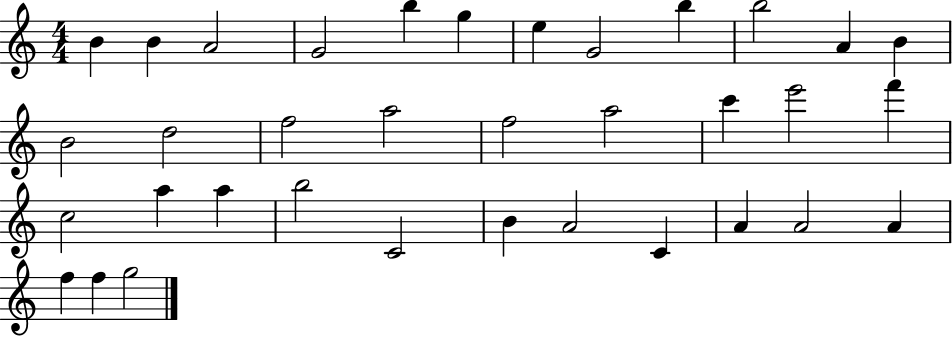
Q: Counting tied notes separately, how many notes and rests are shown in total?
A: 35